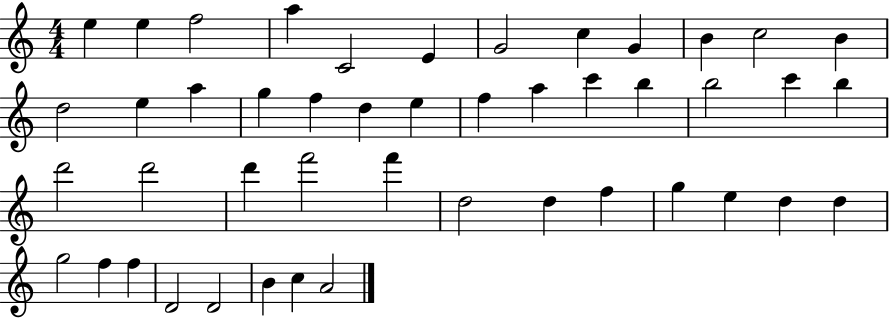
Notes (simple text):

E5/q E5/q F5/h A5/q C4/h E4/q G4/h C5/q G4/q B4/q C5/h B4/q D5/h E5/q A5/q G5/q F5/q D5/q E5/q F5/q A5/q C6/q B5/q B5/h C6/q B5/q D6/h D6/h D6/q F6/h F6/q D5/h D5/q F5/q G5/q E5/q D5/q D5/q G5/h F5/q F5/q D4/h D4/h B4/q C5/q A4/h